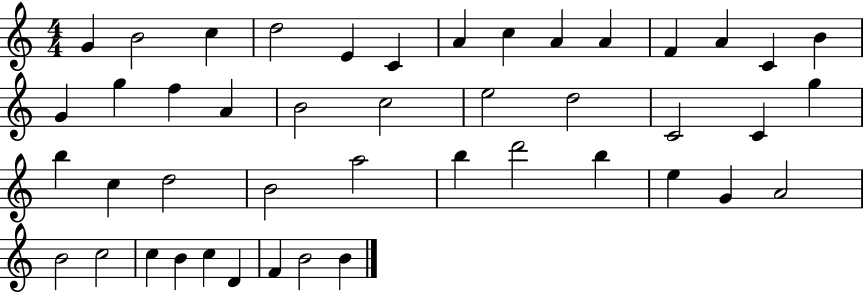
G4/q B4/h C5/q D5/h E4/q C4/q A4/q C5/q A4/q A4/q F4/q A4/q C4/q B4/q G4/q G5/q F5/q A4/q B4/h C5/h E5/h D5/h C4/h C4/q G5/q B5/q C5/q D5/h B4/h A5/h B5/q D6/h B5/q E5/q G4/q A4/h B4/h C5/h C5/q B4/q C5/q D4/q F4/q B4/h B4/q